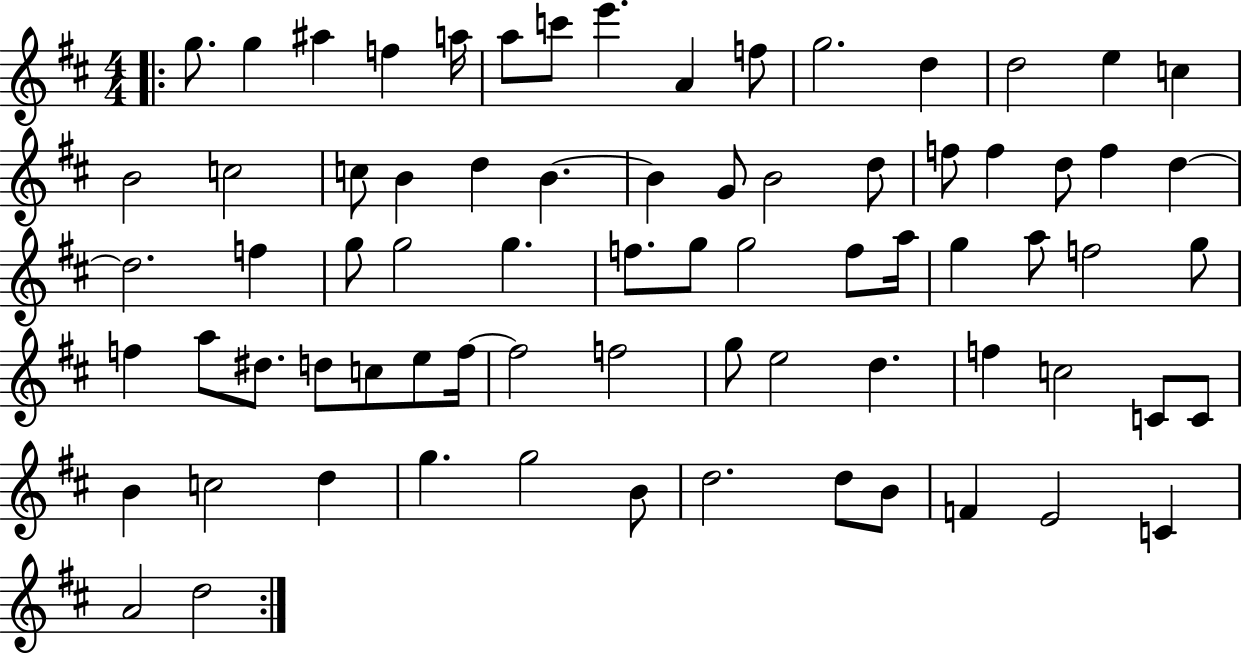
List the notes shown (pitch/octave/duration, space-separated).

G5/e. G5/q A#5/q F5/q A5/s A5/e C6/e E6/q. A4/q F5/e G5/h. D5/q D5/h E5/q C5/q B4/h C5/h C5/e B4/q D5/q B4/q. B4/q G4/e B4/h D5/e F5/e F5/q D5/e F5/q D5/q D5/h. F5/q G5/e G5/h G5/q. F5/e. G5/e G5/h F5/e A5/s G5/q A5/e F5/h G5/e F5/q A5/e D#5/e. D5/e C5/e E5/e F5/s F5/h F5/h G5/e E5/h D5/q. F5/q C5/h C4/e C4/e B4/q C5/h D5/q G5/q. G5/h B4/e D5/h. D5/e B4/e F4/q E4/h C4/q A4/h D5/h